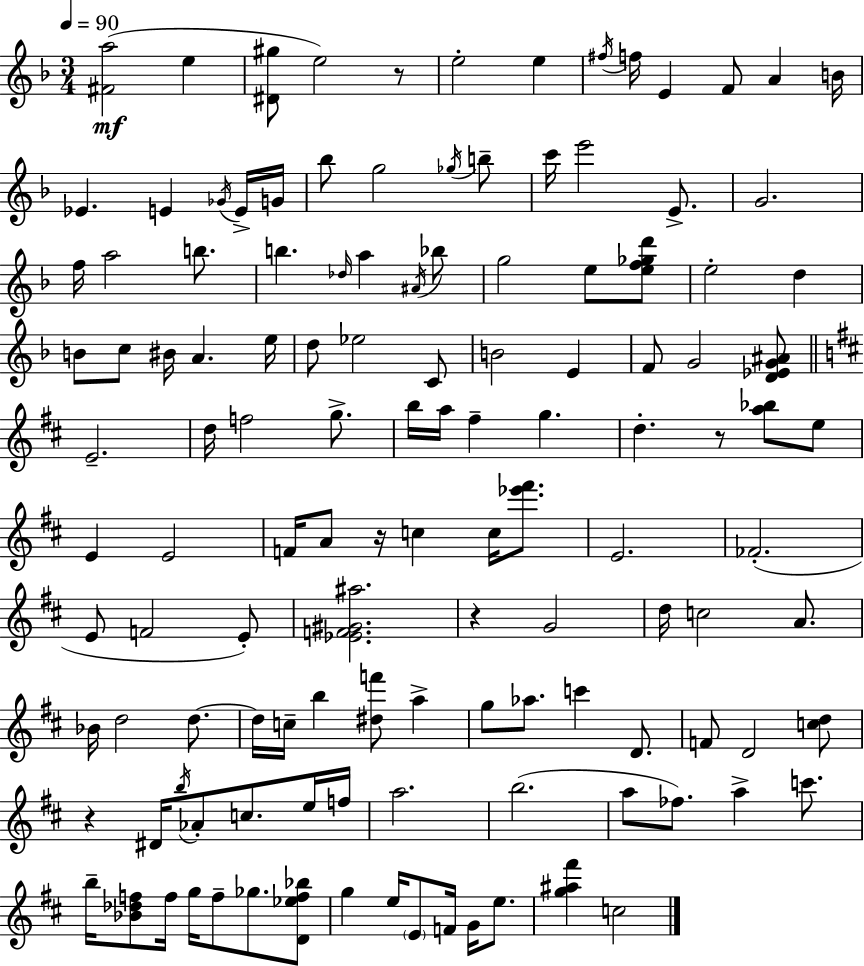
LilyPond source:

{
  \clef treble
  \numericTimeSignature
  \time 3/4
  \key f \major
  \tempo 4 = 90
  <fis' a''>2(\mf e''4 | <dis' gis''>8 e''2) r8 | e''2-. e''4 | \acciaccatura { fis''16 } f''16 e'4 f'8 a'4 b'16 | \break ees'4. e'4 \acciaccatura { ges'16 } e'16-> g'16 | bes''8 g''2 \acciaccatura { ges''16 } b''8-- | c'''16 e'''2 e'8.-> | g'2. | \break f''16 a''2 b''8. | b''4. \grace { des''16 } a''4 \acciaccatura { ais'16 } bes''8 | g''2 e''8 <e'' f'' ges'' d'''>8 | e''2-. d''4 | \break b'8 c''8 bis'16 a'4. e''16 | d''8 ees''2 c'8 | b'2 e'4 | f'8 g'2 <d' ees' g' ais'>8 | \break \bar "||" \break \key d \major e'2.-- | d''16 f''2 g''8.-> | b''16 a''16 fis''4-- g''4. | d''4.-. r8 <a'' bes''>8 e''8 | \break e'4 e'2 | f'16 a'8 r16 c''4 c''16 <ees''' fis'''>8. | e'2. | fes'2.-.( | \break e'8 f'2 e'8-.) | <ees' f' gis' ais''>2. | r4 g'2 | d''16 c''2 a'8. | \break bes'16 d''2 d''8.~ | d''16 c''16-- b''4 <dis'' f'''>8 a''4-> | g''8 aes''8. c'''4 d'8. | f'8 d'2 <c'' d''>8 | \break r4 dis'16 \acciaccatura { b''16 } aes'8-. c''8. e''16 f''16 | a''2. | b''2.( | a''8 fes''8.) a''4-> c'''8. | \break b''16-- <bes' des'' f''>8 f''16 g''16 f''8-- ges''8. <d' ees'' f'' bes''>8 | g''4 e''16 \parenthesize e'8 f'16 g'16 e''8. | <g'' ais'' fis'''>4 c''2 | \bar "|."
}